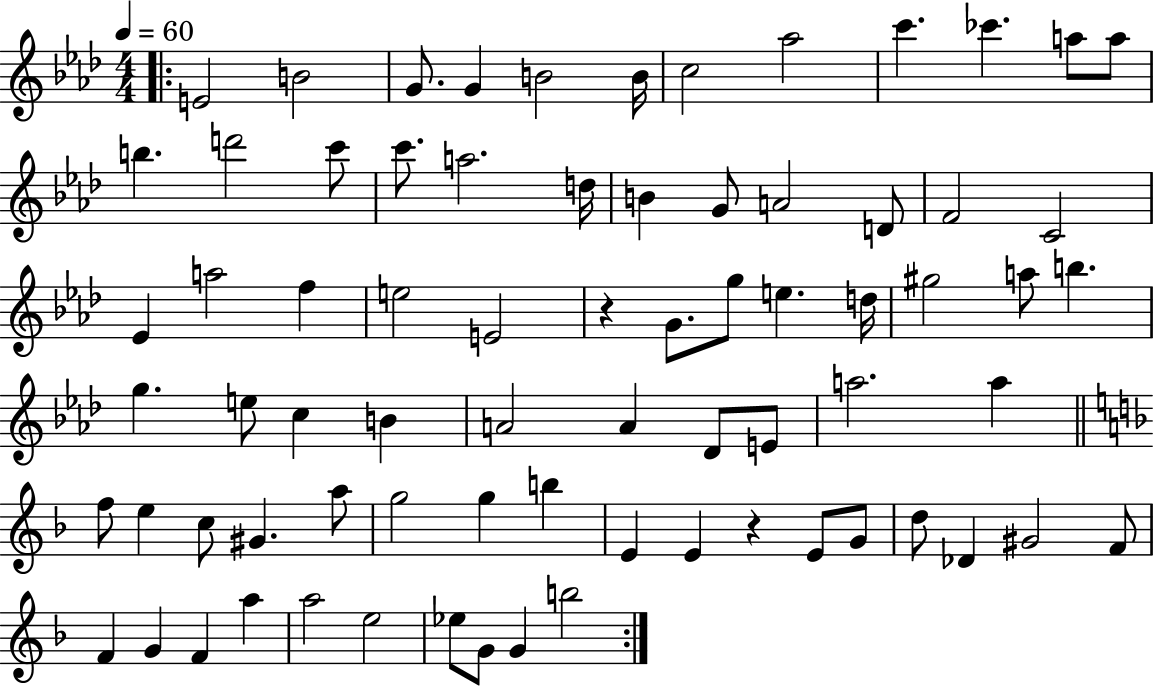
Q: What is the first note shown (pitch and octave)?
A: E4